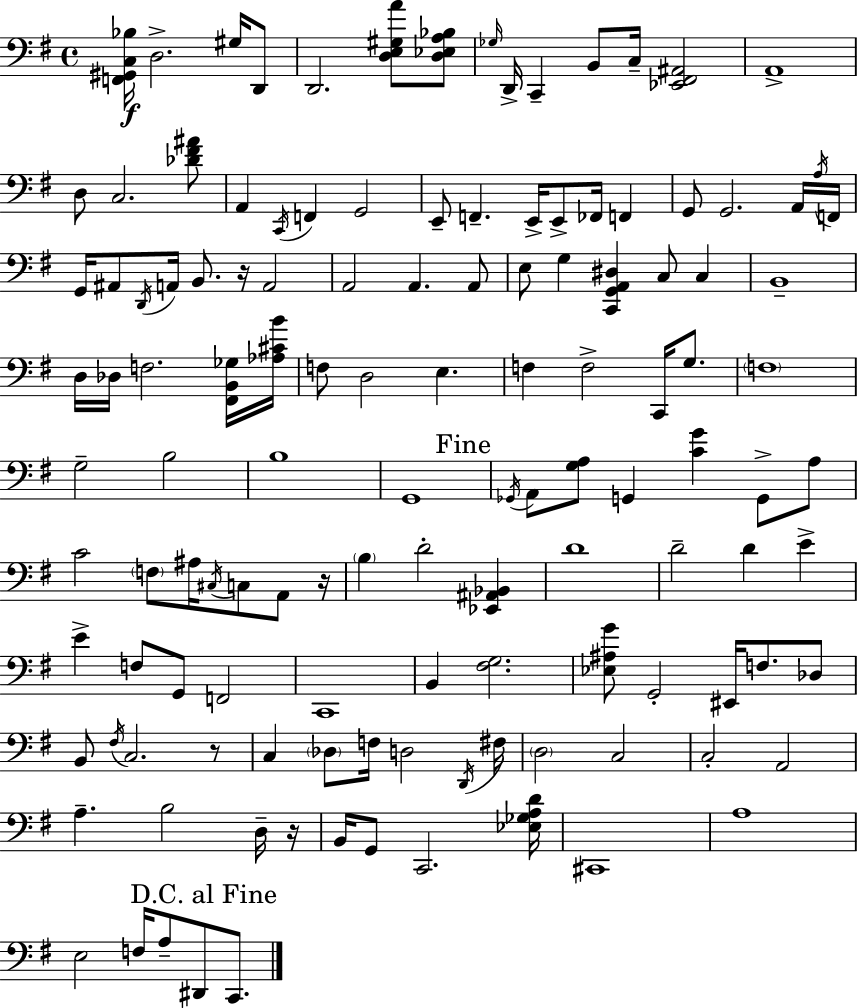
{
  \clef bass
  \time 4/4
  \defaultTimeSignature
  \key g \major
  <f, gis, c bes>16\f d2.-> gis16 d,8 | d,2. <d e gis a'>8 <d ees a bes>8 | \grace { ges16 } d,16-> c,4-- b,8 c16-- <ees, fis, ais,>2 | a,1-> | \break d8 c2. <des' fis' ais'>8 | a,4 \acciaccatura { c,16 } f,4 g,2 | e,8-- f,4.-- e,16-> e,8-> fes,16 f,4 | g,8 g,2. a,16 \acciaccatura { a16 } f,16 | \break g,16 ais,8 \acciaccatura { d,16 } a,16 b,8. r16 a,2 | a,2 a,4. a,8 | e8 g4 <c, g, a, dis>4 c8 c4 | b,1-- | \break d16 des16 f2. <fis, b, ges>16 <aes cis' b'>16 | f8 d2 e4. | f4 f2-> c,16 g8. | \parenthesize f1 | \break g2-- b2 | b1 | g,1 | \once \override Score.RehearsalMark.break-visibility = #begin-of-line-invisible \once \override Score.RehearsalMark.self-alignment-X = #RIGHT \mark "Fine" \acciaccatura { ges,16 } a,8 <g a>8 g,4 <c' g'>4 g,8-> a8 | \break c'2 \parenthesize f8 ais16 \acciaccatura { cis16 } c8 a,8 r16 | \parenthesize b4 d'2-. <ees, ais, bes,>4 | d'1 | d'2-- d'4 e'4-> | \break e'4-> f8 g,8 f,2 | c,1 | b,4 <fis g>2. | <ees ais g'>8 g,2-. eis,16 f8. des8 | \break b,8 \acciaccatura { fis16 } c2. r8 | c4 \parenthesize des8 f16 d2 \acciaccatura { d,16 } fis16 | \parenthesize d2 c2 | c2-. a,2 | \break a4.-- b2 d16-- r16 | b,16 g,8 c,2. <ees ges a d'>16 | cis,1 | a1 | \break e2 f16 a8-- dis,8 c,8. | \once \override Score.RehearsalMark.break-visibility = #begin-of-line-invisible \once \override Score.RehearsalMark.self-alignment-X = #RIGHT \mark "D.C. al Fine" \bar "|."
}